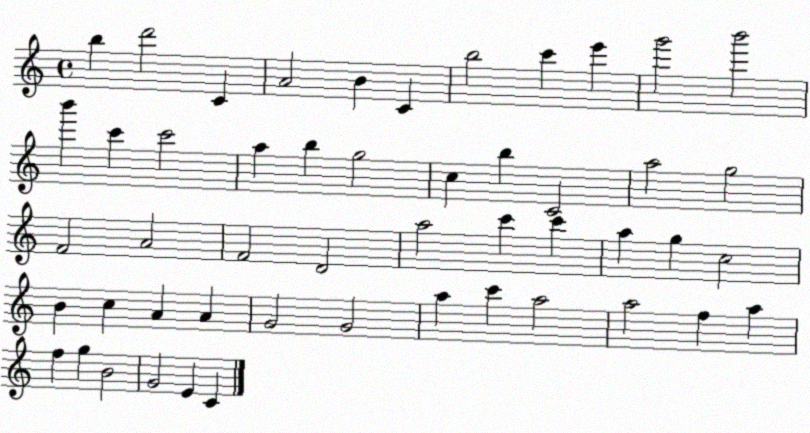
X:1
T:
M:C
L:1/8
K:C
b2 d'4 C2 | A4 B2 C2 | b4 c'2 e'2 | g'4 b'4 |
b'2 c'2 c'4 | a2 b2 g4 | c2 b2 C4 | a4 g4 |
F4 A4 | F4 D4 | a4 c'2 c'2 | a2 g2 c4 |
B2 c2 A2 A2 | G4 G4 | a2 c'2 a4 | a4 f2 a2 |
f2 g2 B4 | G4 E2 C2 |]